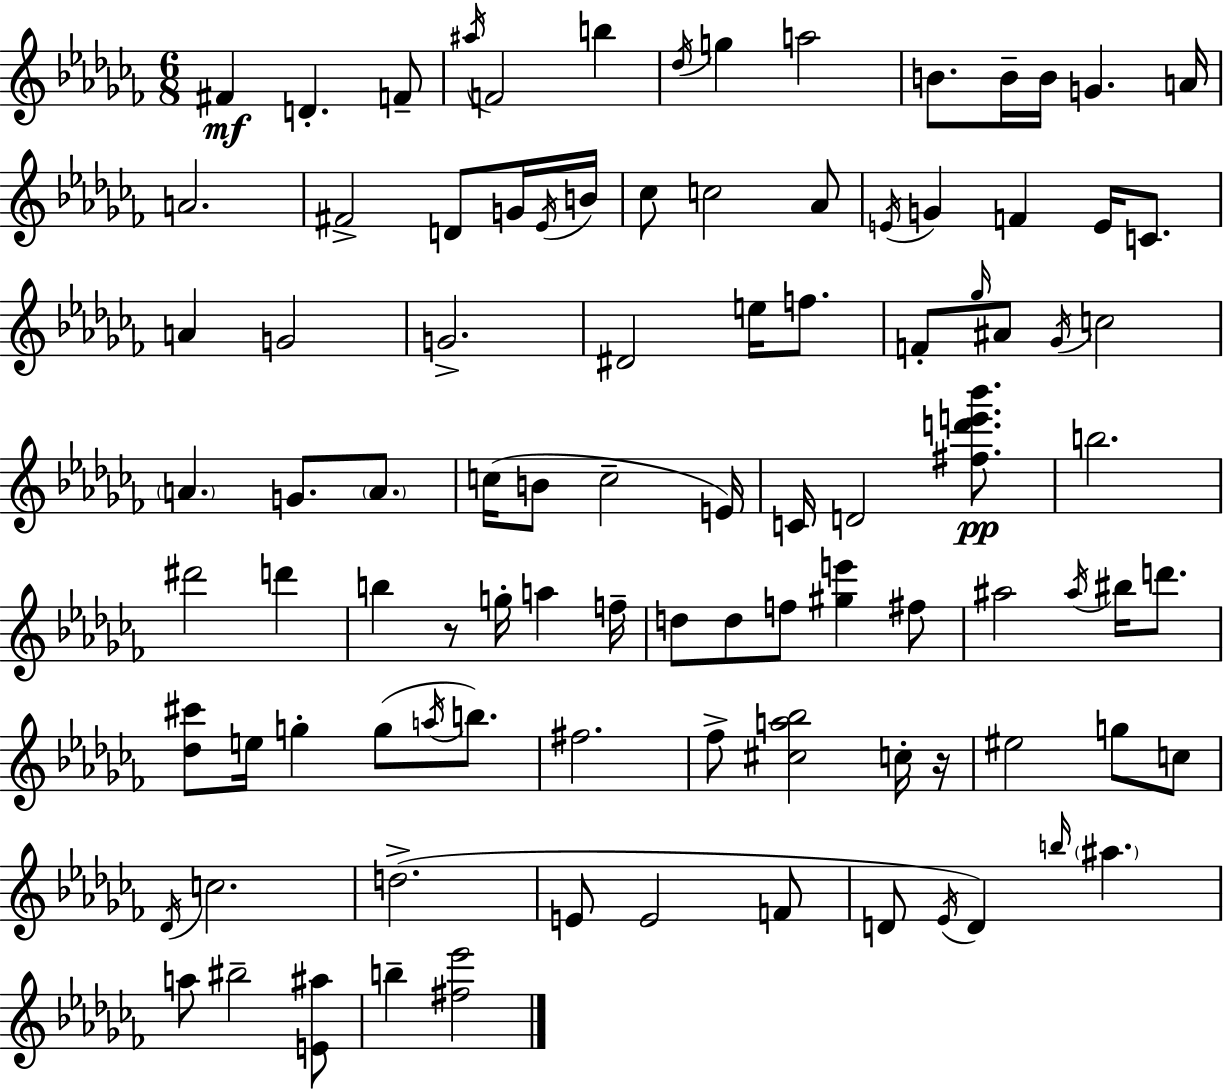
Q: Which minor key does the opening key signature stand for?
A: Ab minor